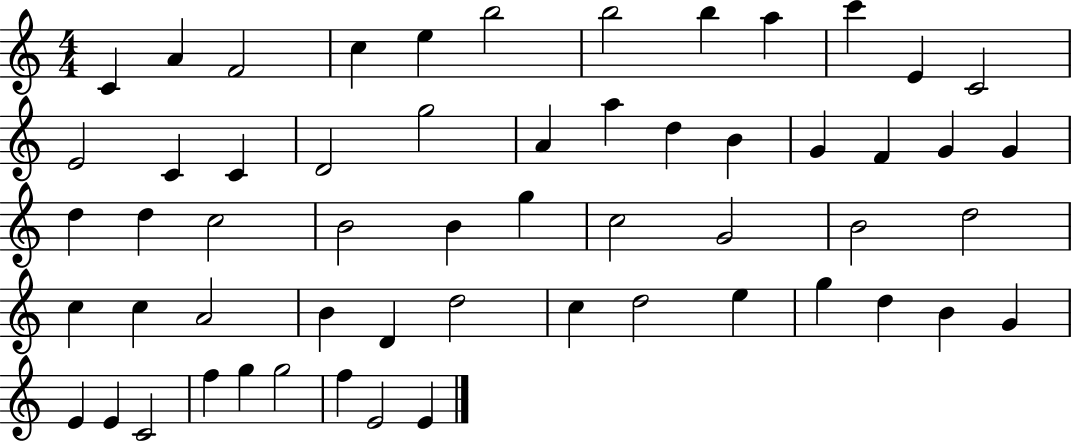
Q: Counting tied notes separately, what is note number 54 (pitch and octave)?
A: G5